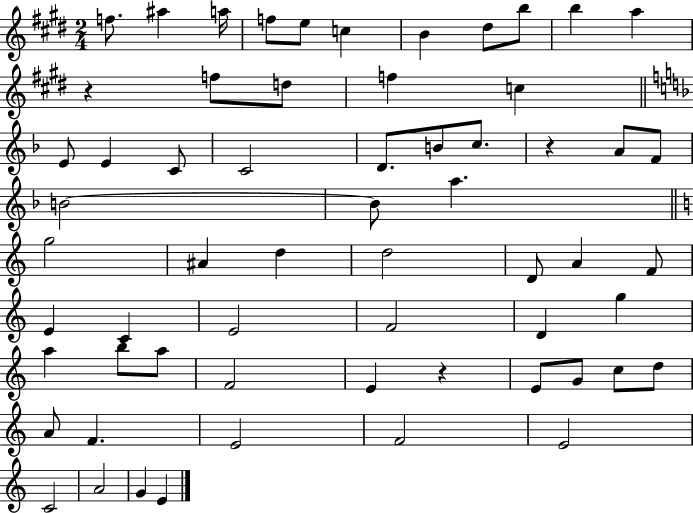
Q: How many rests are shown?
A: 3